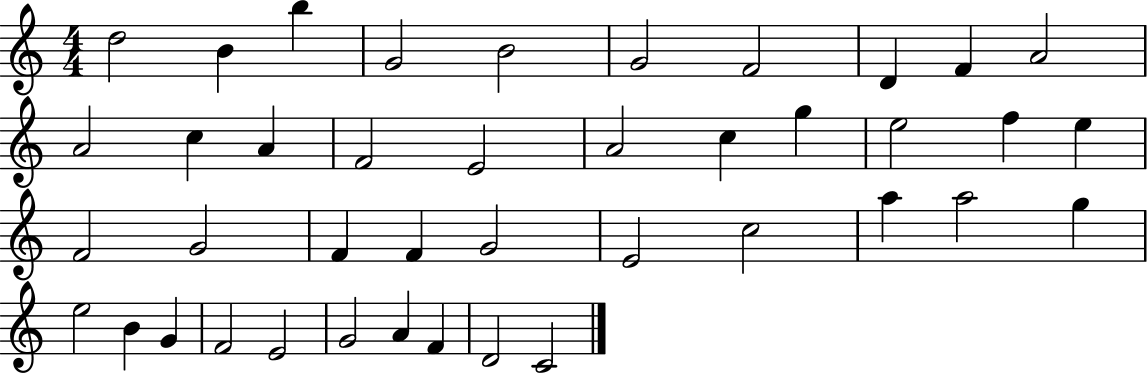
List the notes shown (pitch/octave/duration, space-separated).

D5/h B4/q B5/q G4/h B4/h G4/h F4/h D4/q F4/q A4/h A4/h C5/q A4/q F4/h E4/h A4/h C5/q G5/q E5/h F5/q E5/q F4/h G4/h F4/q F4/q G4/h E4/h C5/h A5/q A5/h G5/q E5/h B4/q G4/q F4/h E4/h G4/h A4/q F4/q D4/h C4/h